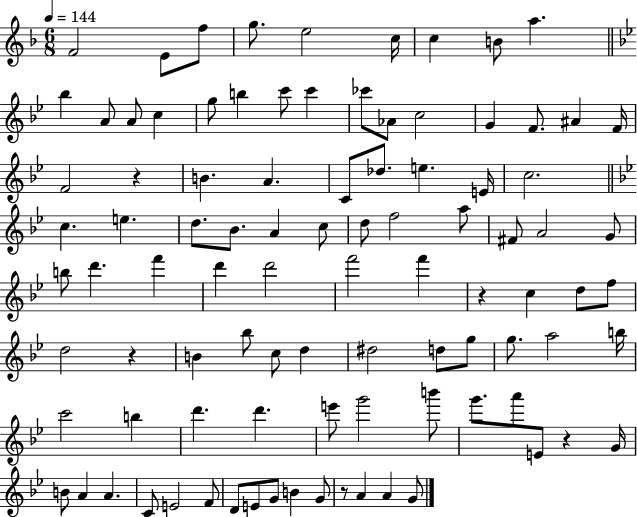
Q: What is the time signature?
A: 6/8